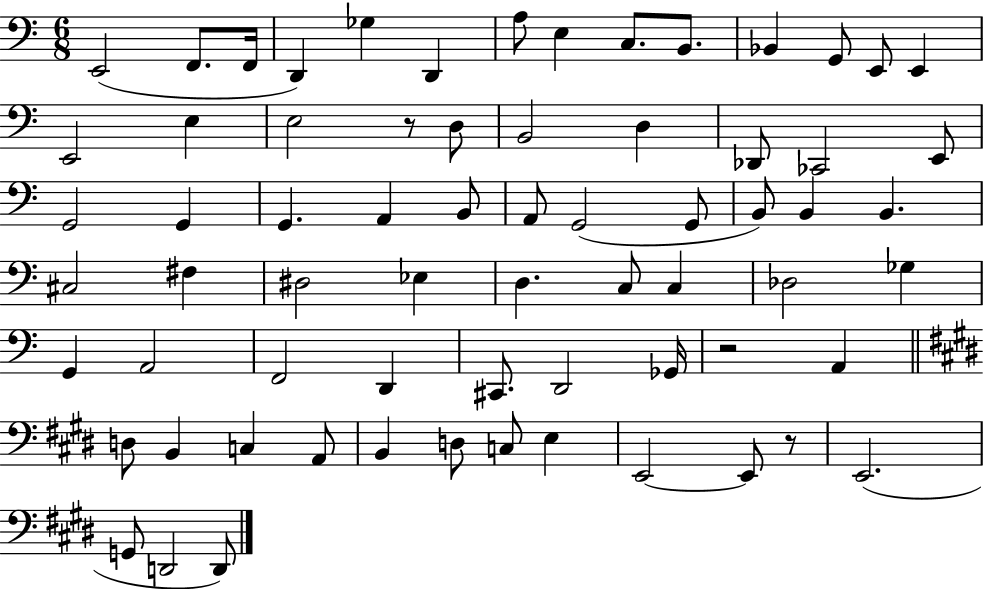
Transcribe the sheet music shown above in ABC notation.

X:1
T:
M:6/8
L:1/8
K:C clef=bass
(E,,4 F,,3/2 F,,/2 | D,,2) _G,2 D,,2 | A, E,2 C,3/2 B,,3/2 | _B,,2 G,, E,, E,,2 |
E,,4 E,2 | E,4 z D, | B,,4 D,2 | _D,, _C,,4 E,, |
G,,4 G,,2 | G,,3 A,,2 B,, | A,, (G,,4 G,, | B,,) B,,2 B,,3 |
^C,4 ^F,2 | ^D,4 _E,2 | D,3 C, C,2 | _D,4 _G,2 |
G,,2 A,,4 | F,,4 D,,2 | ^C,,3/2 D,,4 _G,,/2 | z4 A,,2 ||
K:E clef=bass
=D, B,,2 =C,2 A,, | B,,2 =D, =C, E,2 | E,,4- E,, z | (E,,6 |
=G,, =D,,4 =D,,) |]